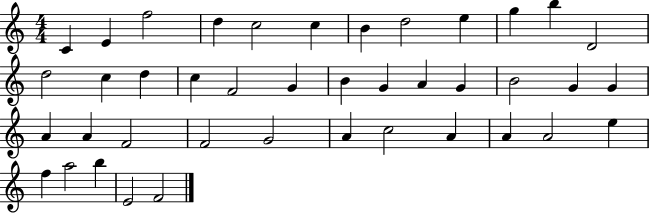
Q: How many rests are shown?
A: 0